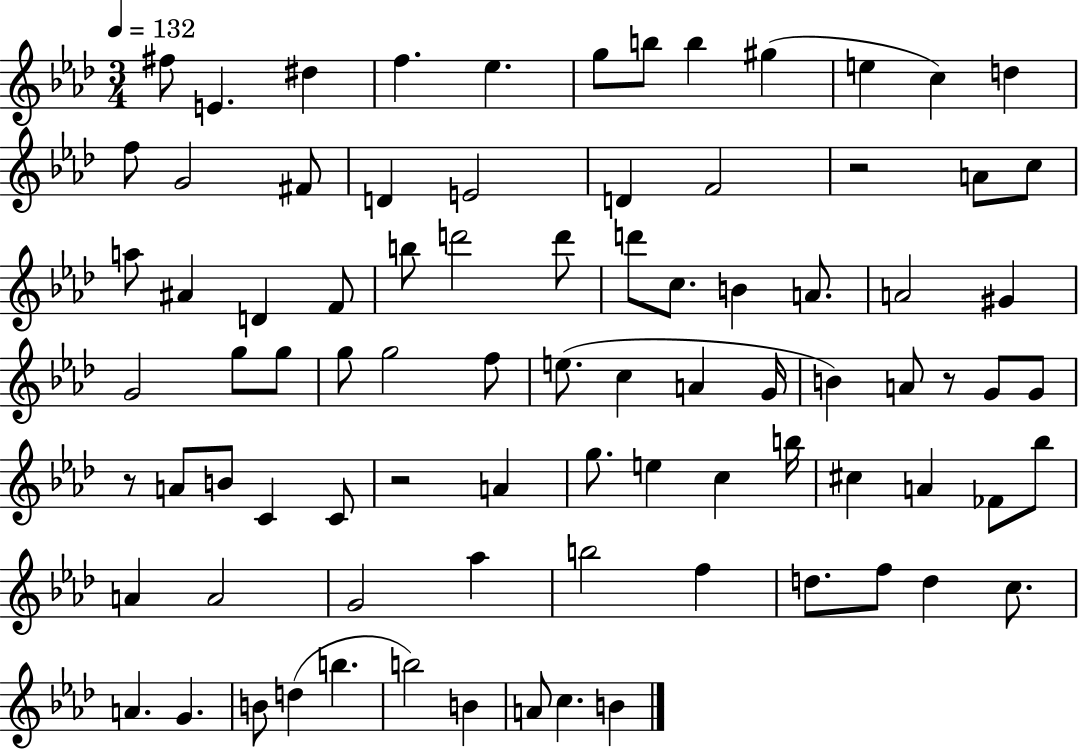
{
  \clef treble
  \numericTimeSignature
  \time 3/4
  \key aes \major
  \tempo 4 = 132
  fis''8 e'4. dis''4 | f''4. ees''4. | g''8 b''8 b''4 gis''4( | e''4 c''4) d''4 | \break f''8 g'2 fis'8 | d'4 e'2 | d'4 f'2 | r2 a'8 c''8 | \break a''8 ais'4 d'4 f'8 | b''8 d'''2 d'''8 | d'''8 c''8. b'4 a'8. | a'2 gis'4 | \break g'2 g''8 g''8 | g''8 g''2 f''8 | e''8.( c''4 a'4 g'16 | b'4) a'8 r8 g'8 g'8 | \break r8 a'8 b'8 c'4 c'8 | r2 a'4 | g''8. e''4 c''4 b''16 | cis''4 a'4 fes'8 bes''8 | \break a'4 a'2 | g'2 aes''4 | b''2 f''4 | d''8. f''8 d''4 c''8. | \break a'4. g'4. | b'8 d''4( b''4. | b''2) b'4 | a'8 c''4. b'4 | \break \bar "|."
}